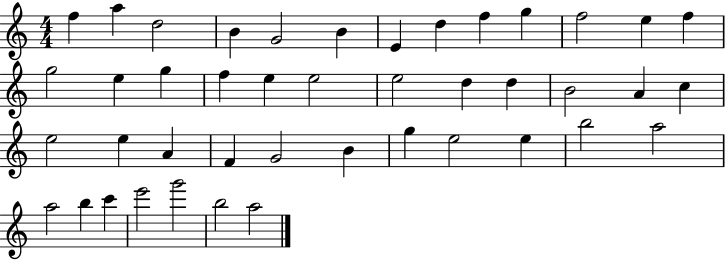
F5/q A5/q D5/h B4/q G4/h B4/q E4/q D5/q F5/q G5/q F5/h E5/q F5/q G5/h E5/q G5/q F5/q E5/q E5/h E5/h D5/q D5/q B4/h A4/q C5/q E5/h E5/q A4/q F4/q G4/h B4/q G5/q E5/h E5/q B5/h A5/h A5/h B5/q C6/q E6/h G6/h B5/h A5/h